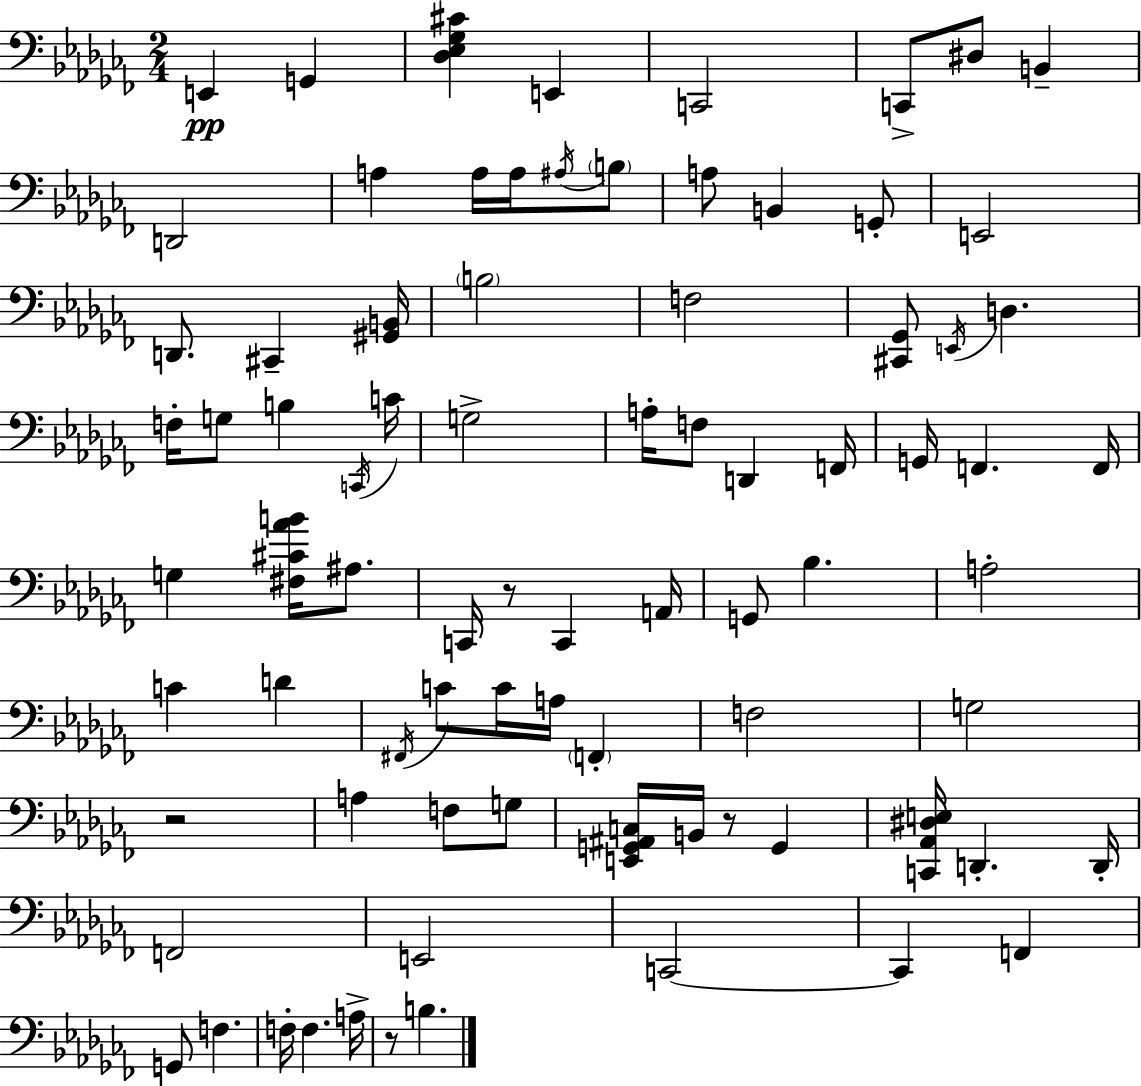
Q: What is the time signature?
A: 2/4